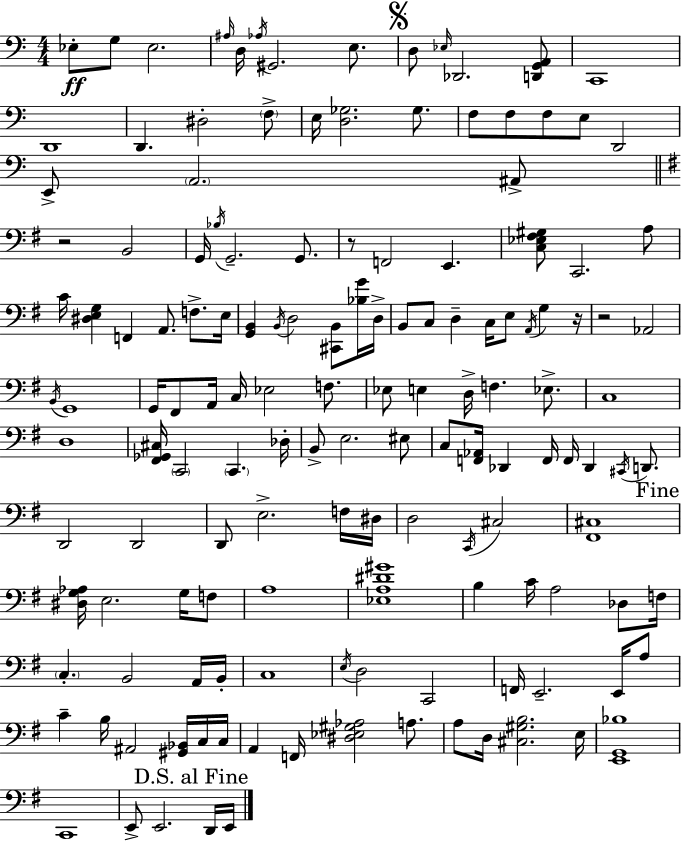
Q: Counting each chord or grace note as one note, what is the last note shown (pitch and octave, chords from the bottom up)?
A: E2